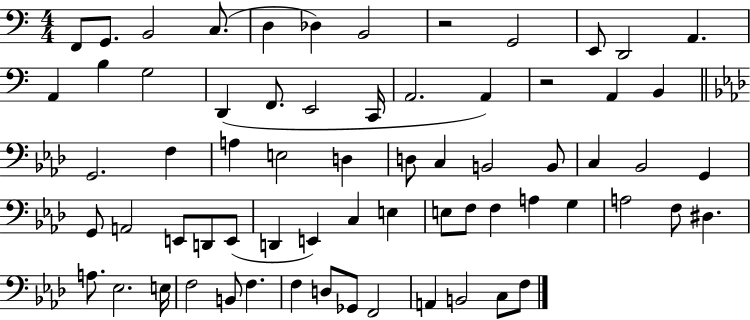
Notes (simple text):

F2/e G2/e. B2/h C3/e. D3/q Db3/q B2/h R/h G2/h E2/e D2/h A2/q. A2/q B3/q G3/h D2/q F2/e. E2/h C2/s A2/h. A2/q R/h A2/q B2/q G2/h. F3/q A3/q E3/h D3/q D3/e C3/q B2/h B2/e C3/q Bb2/h G2/q G2/e A2/h E2/e D2/e E2/e D2/q E2/q C3/q E3/q E3/e F3/e F3/q A3/q G3/q A3/h F3/e D#3/q. A3/e. Eb3/h. E3/s F3/h B2/e F3/q. F3/q D3/e Gb2/e F2/h A2/q B2/h C3/e F3/e